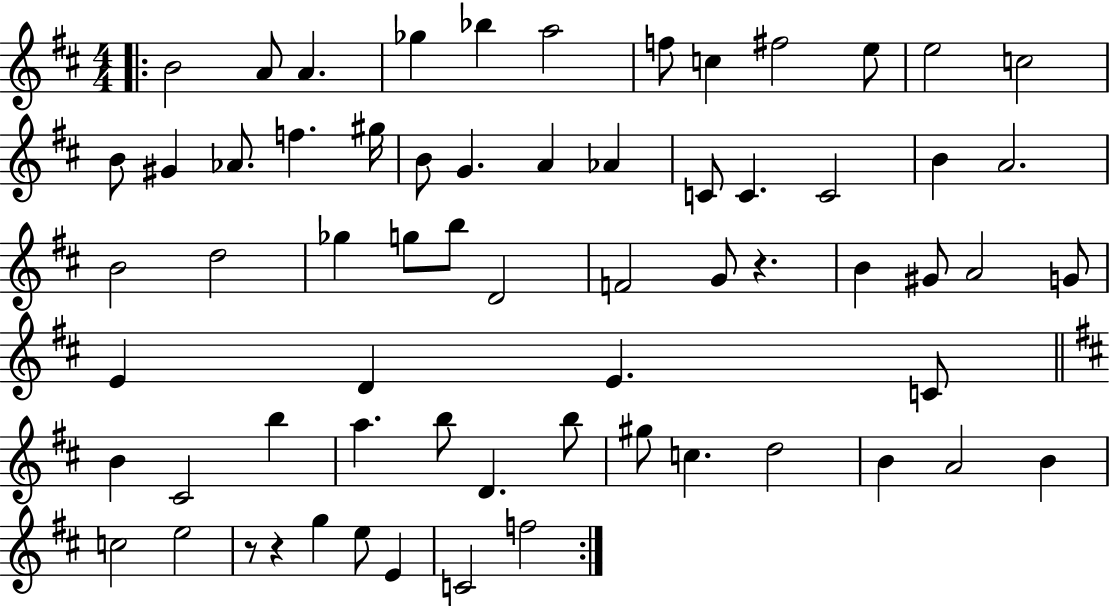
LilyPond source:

{
  \clef treble
  \numericTimeSignature
  \time 4/4
  \key d \major
  \repeat volta 2 { \bar ".|:" b'2 a'8 a'4. | ges''4 bes''4 a''2 | f''8 c''4 fis''2 e''8 | e''2 c''2 | \break b'8 gis'4 aes'8. f''4. gis''16 | b'8 g'4. a'4 aes'4 | c'8 c'4. c'2 | b'4 a'2. | \break b'2 d''2 | ges''4 g''8 b''8 d'2 | f'2 g'8 r4. | b'4 gis'8 a'2 g'8 | \break e'4 d'4 e'4. c'8 | \bar "||" \break \key b \minor b'4 cis'2 b''4 | a''4. b''8 d'4. b''8 | gis''8 c''4. d''2 | b'4 a'2 b'4 | \break c''2 e''2 | r8 r4 g''4 e''8 e'4 | c'2 f''2 | }
}